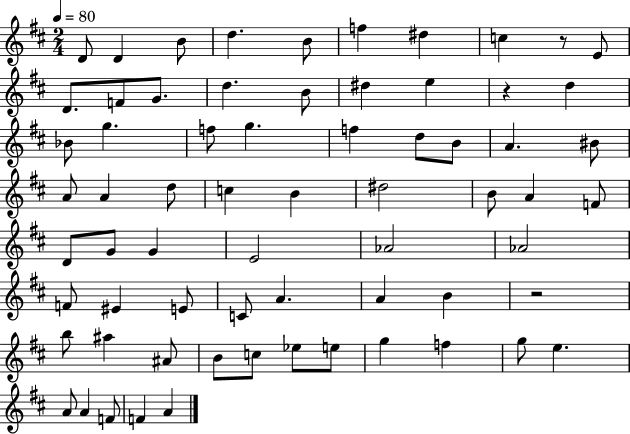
X:1
T:
M:2/4
L:1/8
Q:1/4=80
K:D
D D2 B | d3 B | =f2 ^d2 | =c2 z E |
D3/2 =F G3/2 | d3 B | ^d2 e2 | z2 d2 |
_B g3 | =f g3 | =f2 d B | A3 ^B |
A A2 d | =c2 B2 | ^d4 | B A2 =F |
D G G2 | E4 | _A4 | _A4 |
=F ^E2 =E | =C A3 | A2 B2 | z4 |
b ^a2 ^A | B =c _e =e | g2 =f2 | g e3 |
A A2 =F | =F2 A2 |]